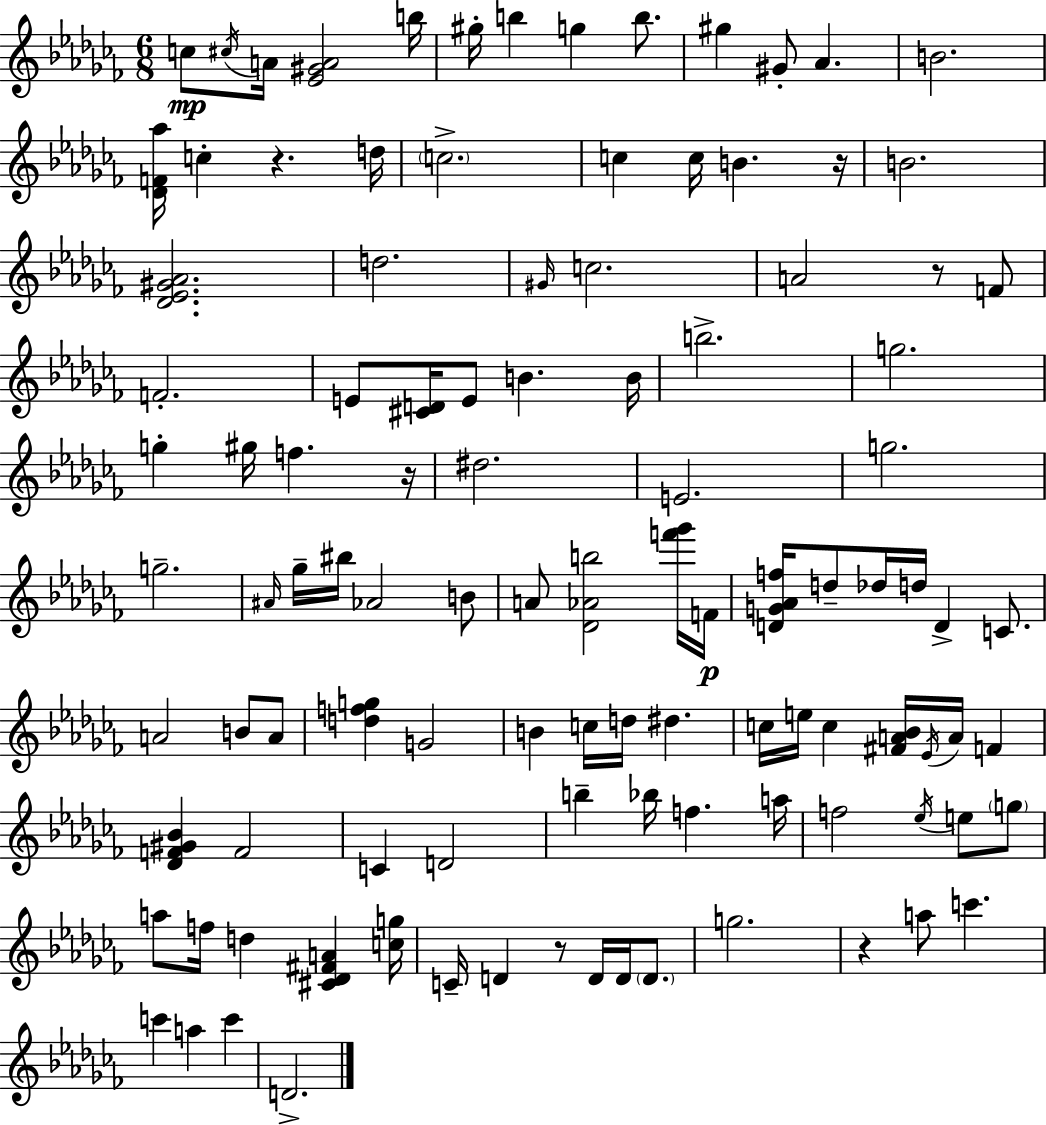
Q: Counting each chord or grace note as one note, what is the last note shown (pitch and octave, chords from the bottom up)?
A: D4